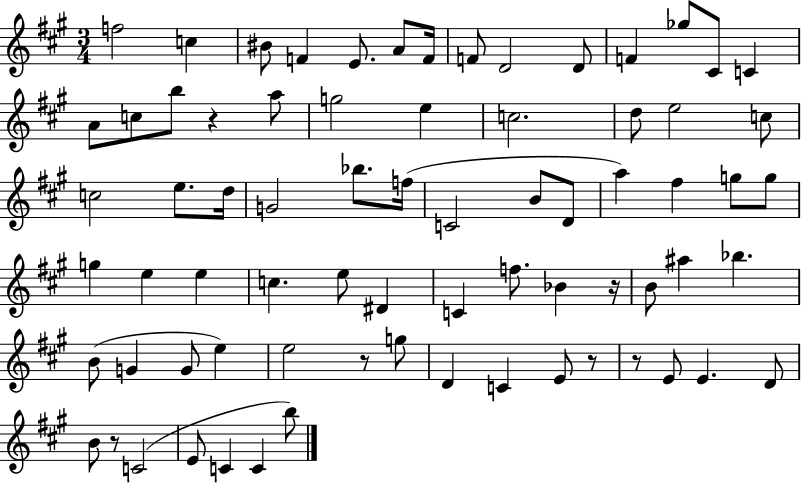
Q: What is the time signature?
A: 3/4